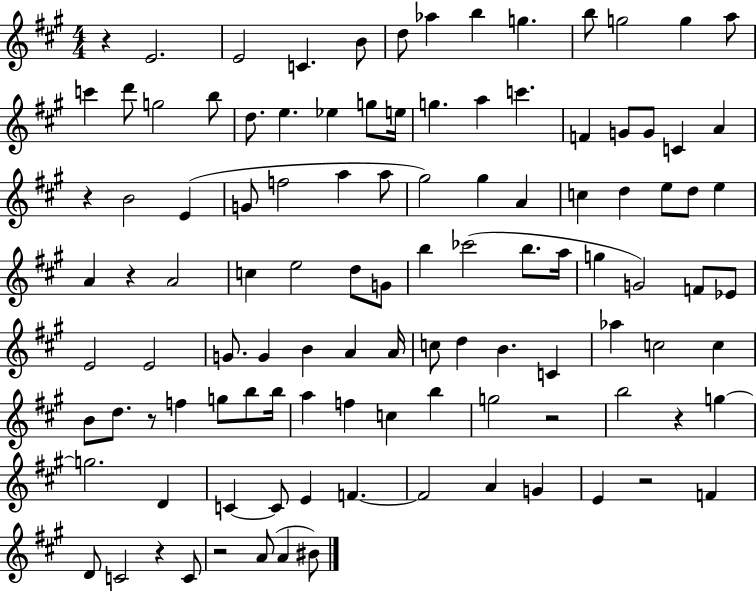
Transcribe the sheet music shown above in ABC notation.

X:1
T:
M:4/4
L:1/8
K:A
z2 E6 | E4 =C3 B | d _a2 b2 =g3 | b =g4 =g2 a |
=c'2 d' =g4 b | d3/2 e3 _e2 =g =e/2 | =g3 a2 =c'3 | =F2 =G =G =C2 A2 |
z2 B4 (E2 | =G =f4 a2 a | g4) g2 A2 | =c2 d2 e d e2 |
A2 z2 A4 | =c2 e4 d =G | b2 (_c'4 b3/2 a/2 | =g2 =G4) =F _E |
E4 E4 | =G3/2 =G2 B2 A2 A/2 | =c d2 B3 =C2 | _a2 =c4 =c2 |
B d3/2 z =f2 =g b b/2 | a2 =f2 =c2 b2 | =g4 z4 | b4 z2 =g2- |
=g6 D2 | =C2- =C E2 =F3- | =F4 A2 =G2 | E2 z4 =F2 |
D =C4 z2 =C | z4 (A A2 ^B) |]